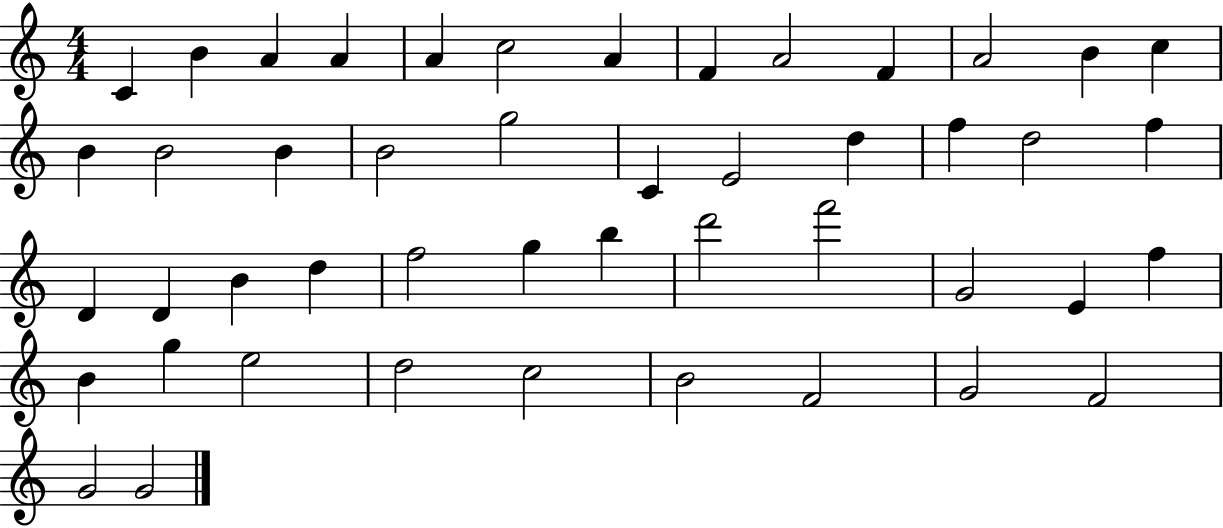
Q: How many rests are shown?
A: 0